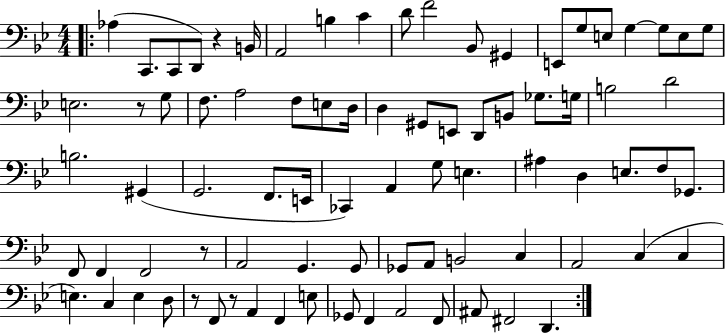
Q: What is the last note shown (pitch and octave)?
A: D2